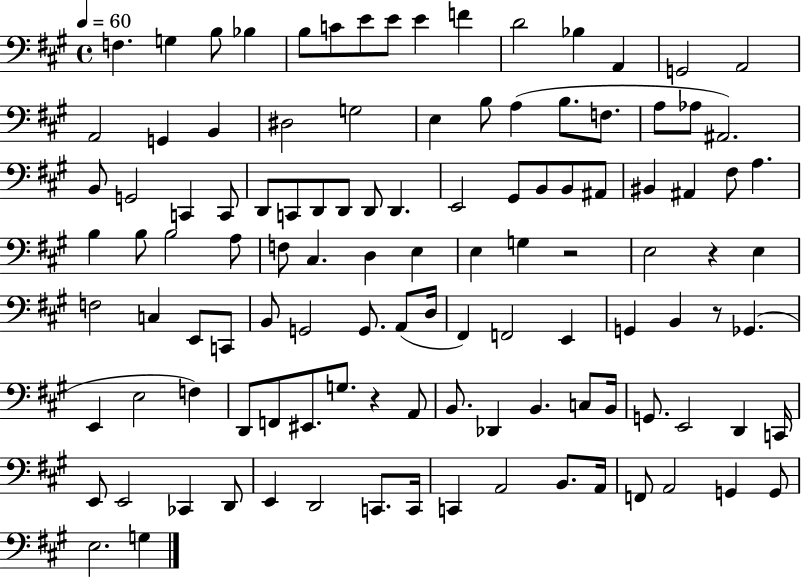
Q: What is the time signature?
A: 4/4